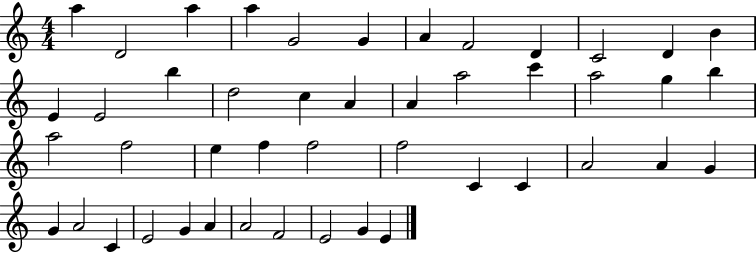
X:1
T:
M:4/4
L:1/8
K:C
a2 D4 a2 | a2 G4 G2 | A2 F4 D2 | C4 D2 B2 |
E2 E4 b2 | d4 c2 A2 | A2 a4 c'2 | a4 g2 b2 |
a4 f4 | e2 f2 f4 | f4 C2 C2 | A4 A2 G2 |
G2 A4 C2 | E4 G2 A2 | A4 F4 | E4 G2 E2 |]